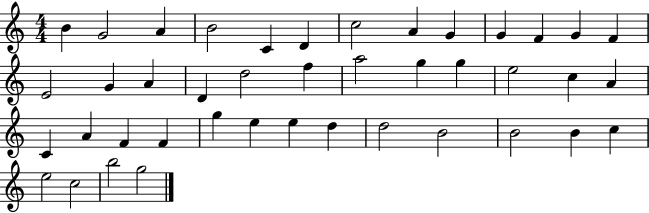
{
  \clef treble
  \numericTimeSignature
  \time 4/4
  \key c \major
  b'4 g'2 a'4 | b'2 c'4 d'4 | c''2 a'4 g'4 | g'4 f'4 g'4 f'4 | \break e'2 g'4 a'4 | d'4 d''2 f''4 | a''2 g''4 g''4 | e''2 c''4 a'4 | \break c'4 a'4 f'4 f'4 | g''4 e''4 e''4 d''4 | d''2 b'2 | b'2 b'4 c''4 | \break e''2 c''2 | b''2 g''2 | \bar "|."
}